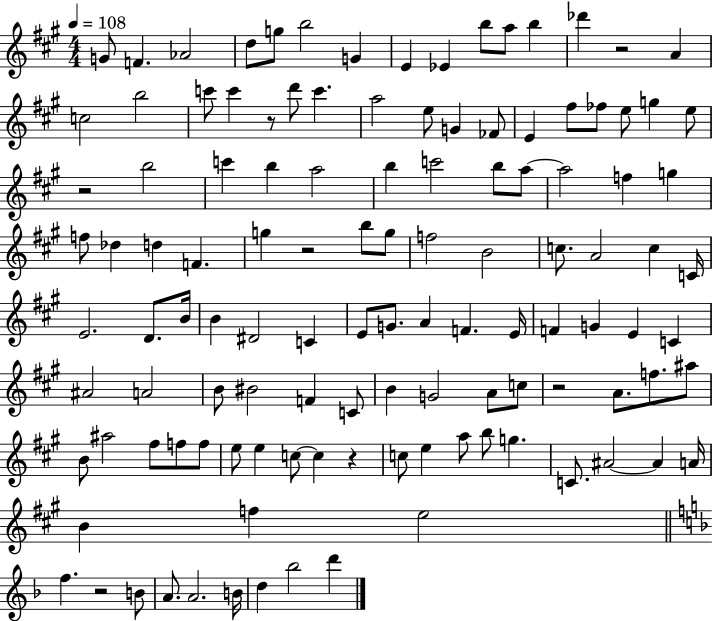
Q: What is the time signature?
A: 4/4